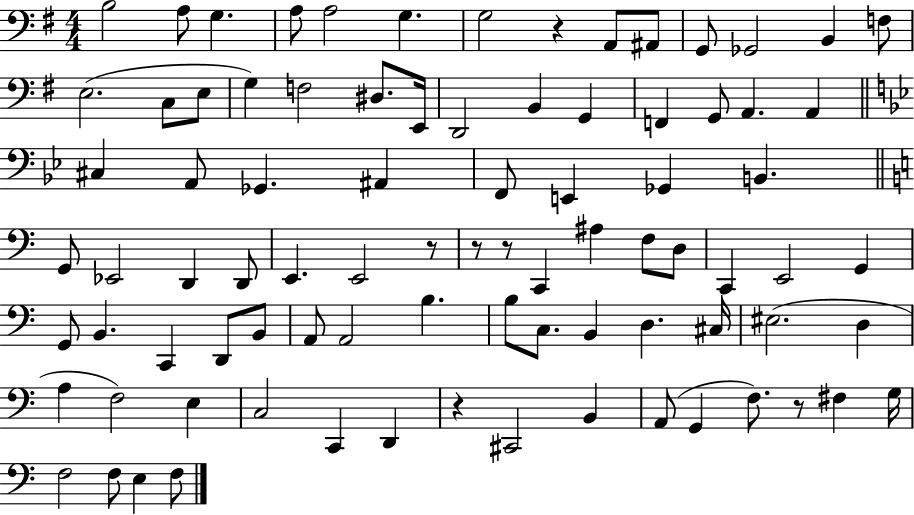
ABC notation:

X:1
T:
M:4/4
L:1/8
K:G clef=bass
B,4 A, G,3 | A, A,4 G,3 | G,4 z2 A,, ^A,, | G,, _G,,4 B,,2 =F, |
(E,6 C, E, | G,2) =F,4 ^D,3/2 E,,/2 | D,,4 B,,2 G,,2 | =F,,2 G,, A,,3 A,,2 ||
K:Gm clef=bass
^C,2 A,, _G,,3 ^A,,2 | F,, =E,,2 _G,,2 =B,,3 ||
K:C clef=bass
G,, _E,,4 D,,2 D,, | E,,3 E,,4 z | z z C,,2 ^A,2 F, D, | C,,2 E,,4 G,,2 |
G,, B,,3 C,,2 D,, B,, | A,, A,,4 B,3 | B, C,3/2 B,,2 D,3 ^C,/2 | (^E,6 D,2 |
A,2 F,4) E,2 | C,4 C,,2 D,,2 | z2 ^C,,4 B,,2 | (A,, G,,2 F,3/2) z ^F,2 G,/2 |
F,4 F, E,2 F, |]